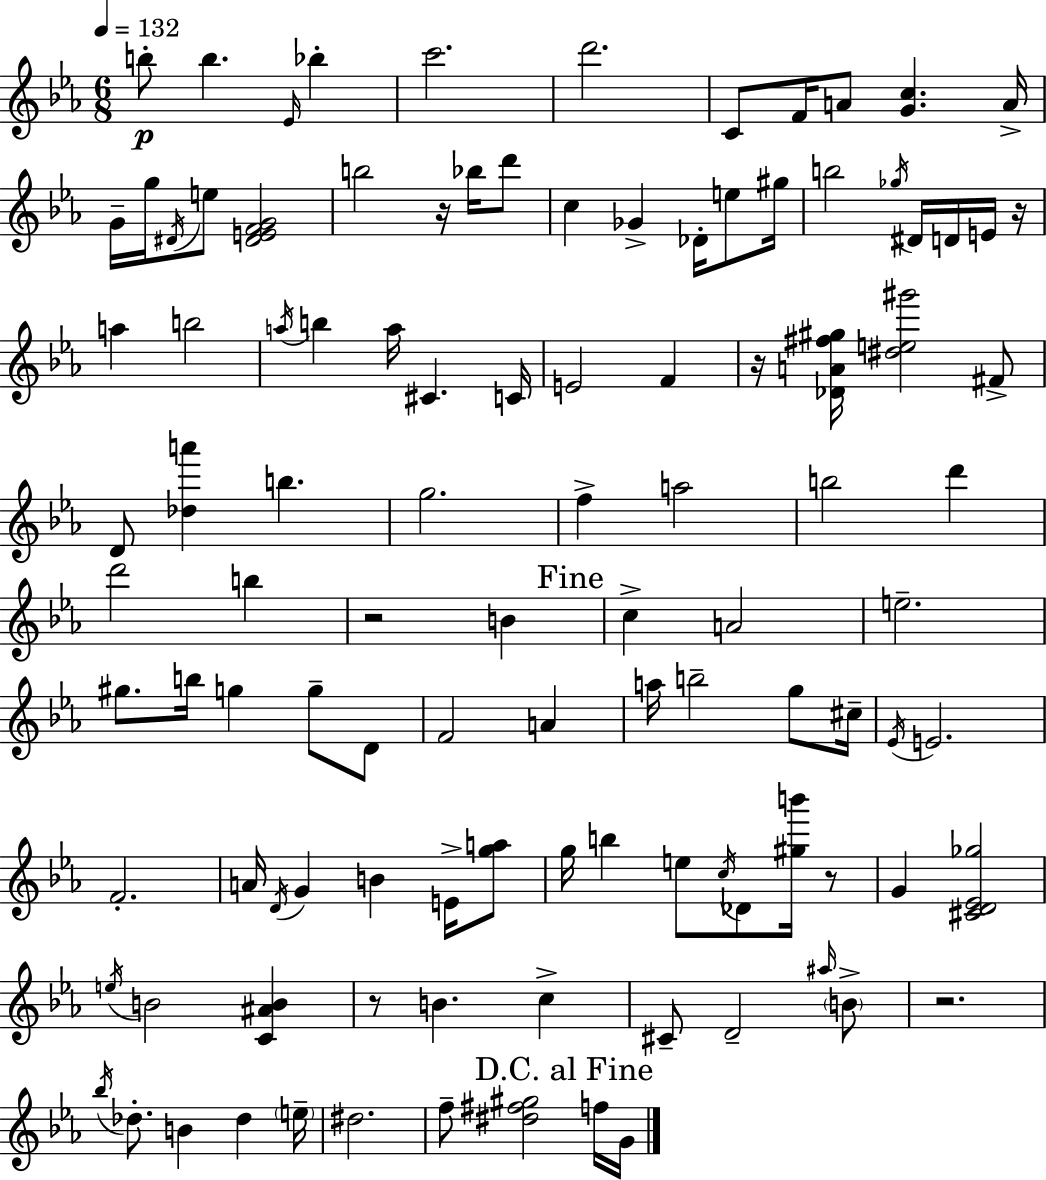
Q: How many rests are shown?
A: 7